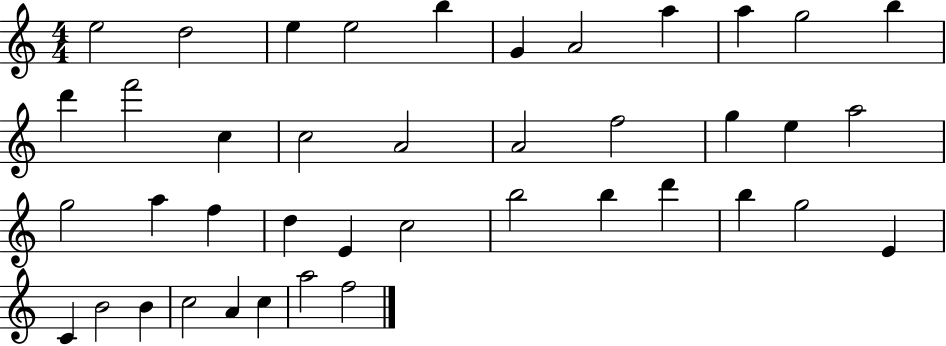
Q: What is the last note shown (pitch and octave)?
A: F5